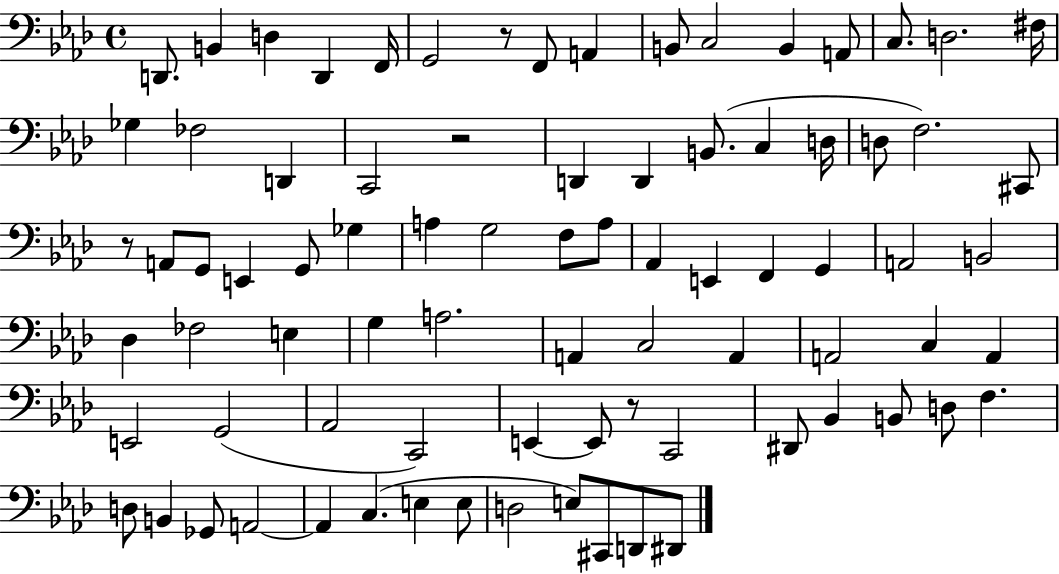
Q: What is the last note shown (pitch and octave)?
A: D#2